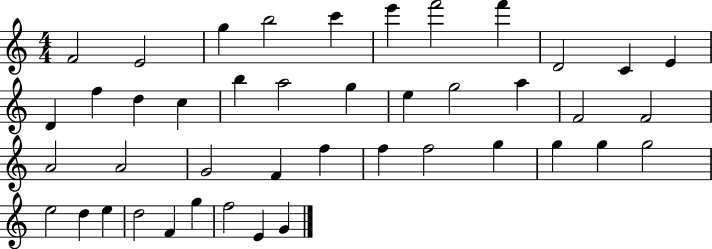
{
  \clef treble
  \numericTimeSignature
  \time 4/4
  \key c \major
  f'2 e'2 | g''4 b''2 c'''4 | e'''4 f'''2 f'''4 | d'2 c'4 e'4 | \break d'4 f''4 d''4 c''4 | b''4 a''2 g''4 | e''4 g''2 a''4 | f'2 f'2 | \break a'2 a'2 | g'2 f'4 f''4 | f''4 f''2 g''4 | g''4 g''4 g''2 | \break e''2 d''4 e''4 | d''2 f'4 g''4 | f''2 e'4 g'4 | \bar "|."
}